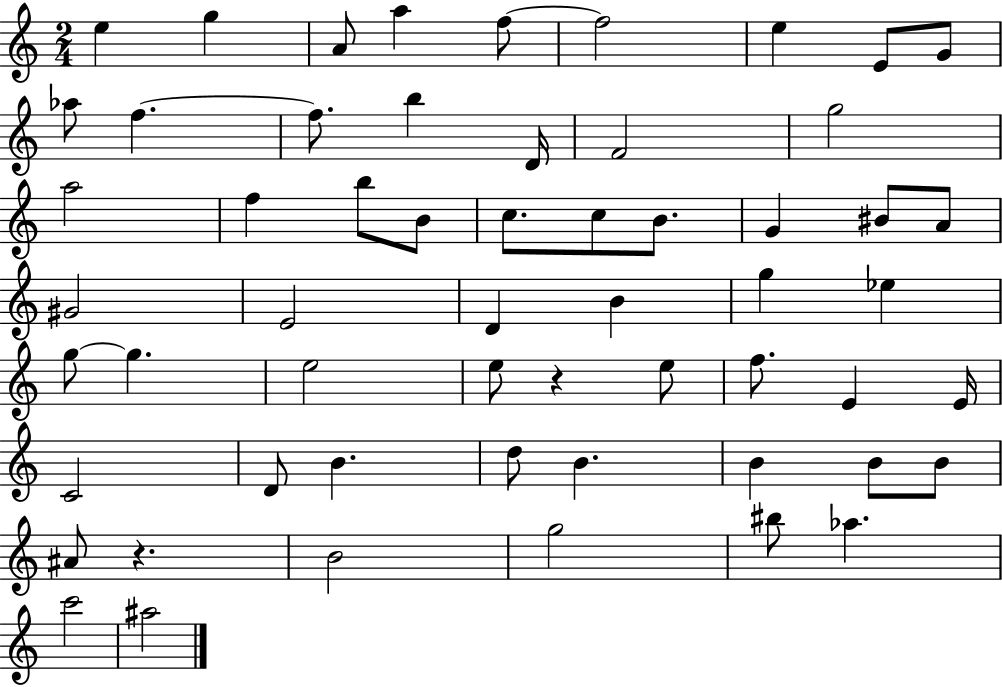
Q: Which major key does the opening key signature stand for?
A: C major